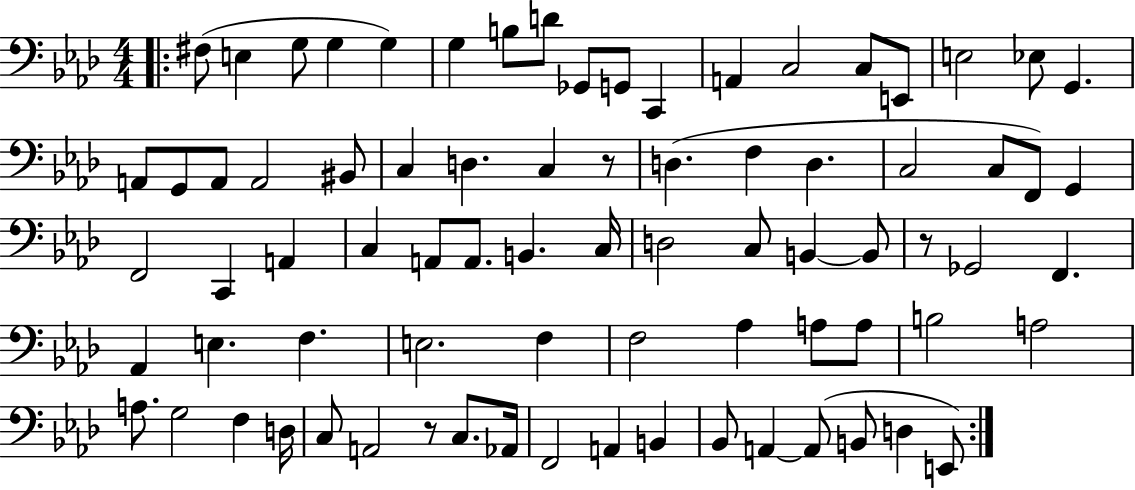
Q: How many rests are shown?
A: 3